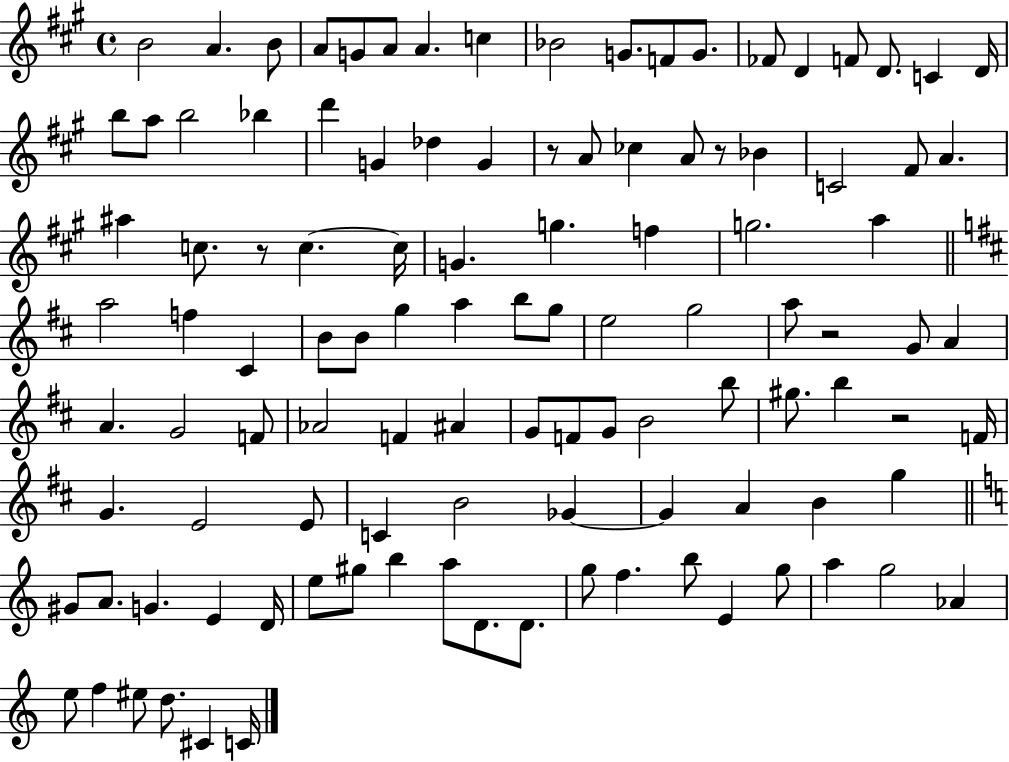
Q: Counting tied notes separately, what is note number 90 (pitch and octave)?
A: D4